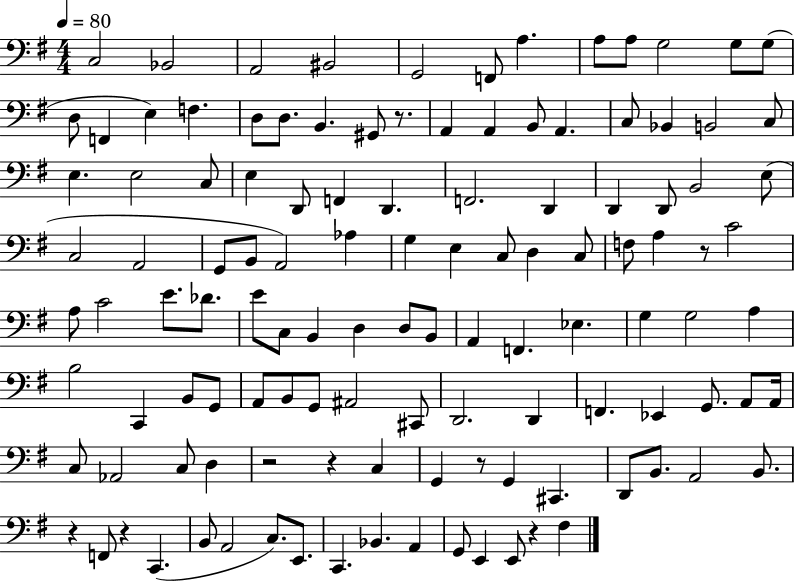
C3/h Bb2/h A2/h B#2/h G2/h F2/e A3/q. A3/e A3/e G3/h G3/e G3/e D3/e F2/q E3/q F3/q. D3/e D3/e. B2/q. G#2/e R/e. A2/q A2/q B2/e A2/q. C3/e Bb2/q B2/h C3/e E3/q. E3/h C3/e E3/q D2/e F2/q D2/q. F2/h. D2/q D2/q D2/e B2/h E3/e C3/h A2/h G2/e B2/e A2/h Ab3/q G3/q E3/q C3/e D3/q C3/e F3/e A3/q R/e C4/h A3/e C4/h E4/e. Db4/e. E4/e C3/e B2/q D3/q D3/e B2/e A2/q F2/q. Eb3/q. G3/q G3/h A3/q B3/h C2/q B2/e G2/e A2/e B2/e G2/e A#2/h C#2/e D2/h. D2/q F2/q. Eb2/q G2/e. A2/e A2/s C3/e Ab2/h C3/e D3/q R/h R/q C3/q G2/q R/e G2/q C#2/q. D2/e B2/e. A2/h B2/e. R/q F2/e R/q C2/q. B2/e A2/h C3/e. E2/e. C2/q. Bb2/q. A2/q G2/e E2/q E2/e R/q F#3/q